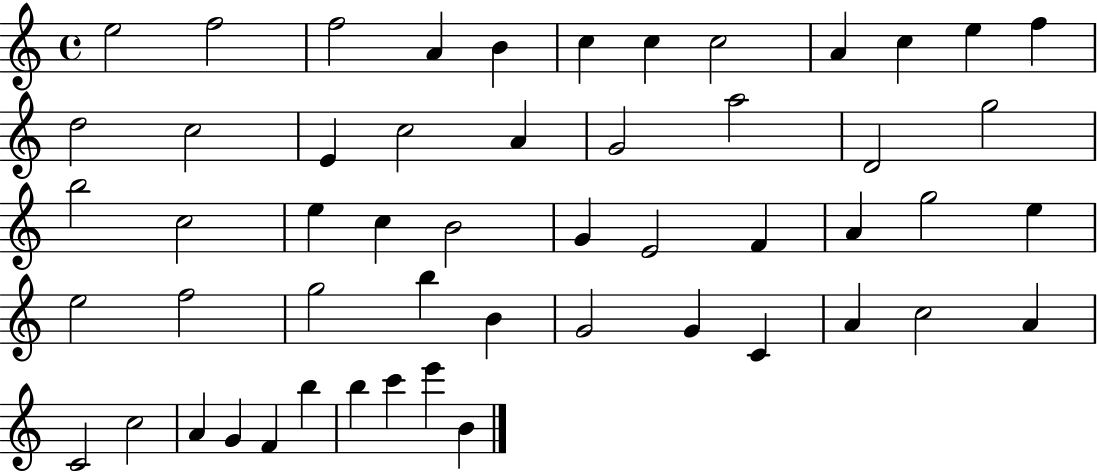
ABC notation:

X:1
T:
M:C
L:1/8
K:C
e4 f4 | f4 A2 B2 | c2 c2 c4 | A2 c2 e2 f2 |
d4 c4 | E2 c4 A2 | G4 a4 | D4 g4 |
b4 c4 | e2 c2 B4 | G2 E4 F2 | A2 g4 e2 |
e4 f4 | g4 b2 B2 | G4 G2 C2 | A2 c4 A2 |
C4 c4 | A2 G2 F2 b2 | b2 c'2 e'2 B2 |]